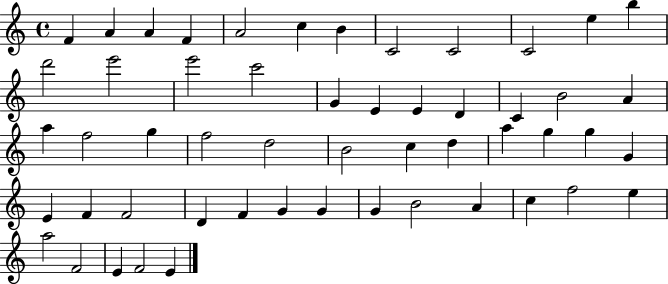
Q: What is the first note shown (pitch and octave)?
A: F4